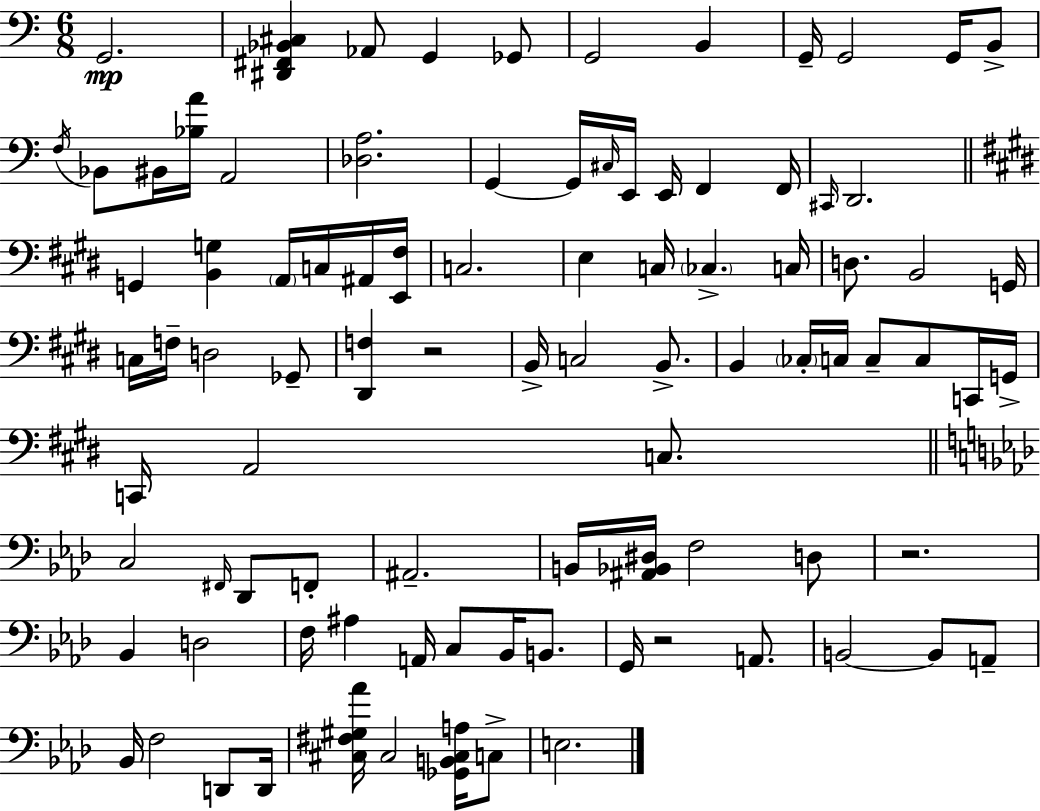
{
  \clef bass
  \numericTimeSignature
  \time 6/8
  \key a \minor
  g,2.\mp | <dis, fis, bes, cis>4 aes,8 g,4 ges,8 | g,2 b,4 | g,16-- g,2 g,16 b,8-> | \break \acciaccatura { f16 } bes,8 bis,16 <bes a'>16 a,2 | <des a>2. | g,4~ g,16 \grace { cis16 } e,16 e,16 f,4 f,16 | \grace { cis,16 } d,2. | \break \bar "||" \break \key e \major g,4 <b, g>4 \parenthesize a,16 c16 ais,16 <e, fis>16 | c2. | e4 c16 \parenthesize ces4.-> c16 | d8. b,2 g,16 | \break c16 f16-- d2 ges,8-- | <dis, f>4 r2 | b,16-> c2 b,8.-> | b,4 \parenthesize ces16-. c16 c8-- c8 c,16 g,16-> | \break c,16 a,2 c8. | \bar "||" \break \key aes \major c2 \grace { fis,16 } des,8 f,8-. | ais,2.-- | b,16 <ais, bes, dis>16 f2 d8 | r2. | \break bes,4 d2 | f16 ais4 a,16 c8 bes,16 b,8. | g,16 r2 a,8. | b,2~ b,8 a,8-- | \break bes,16 f2 d,8 d,16 | <cis fis gis aes'>16 cis2 <ges, b, cis a>16 c8-> | e2. | \bar "|."
}